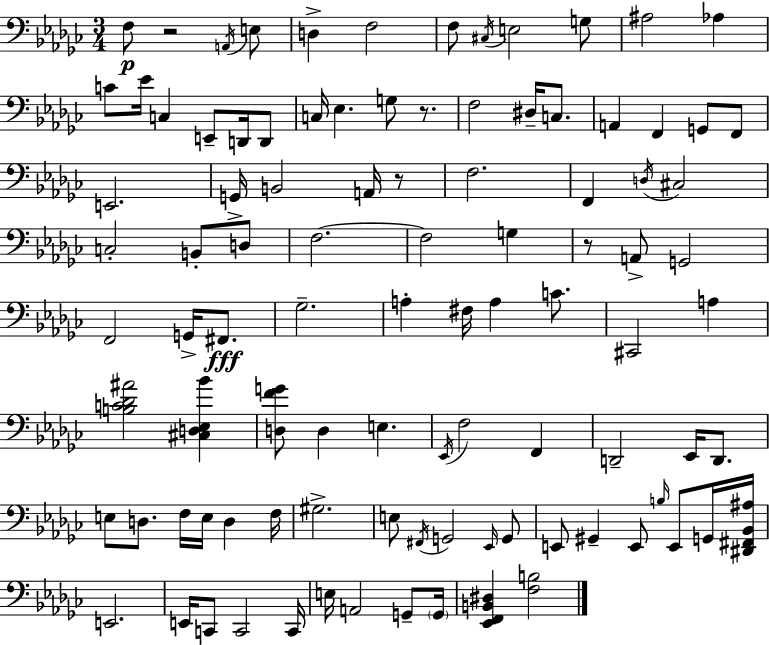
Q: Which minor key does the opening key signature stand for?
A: Eb minor